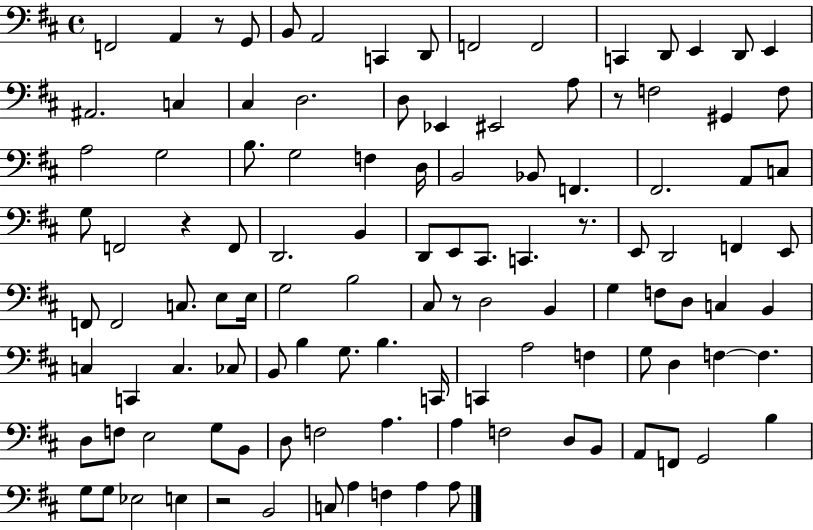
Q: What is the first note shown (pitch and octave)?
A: F2